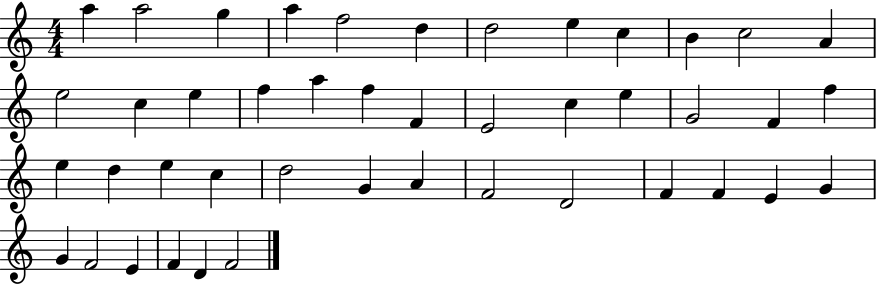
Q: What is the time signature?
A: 4/4